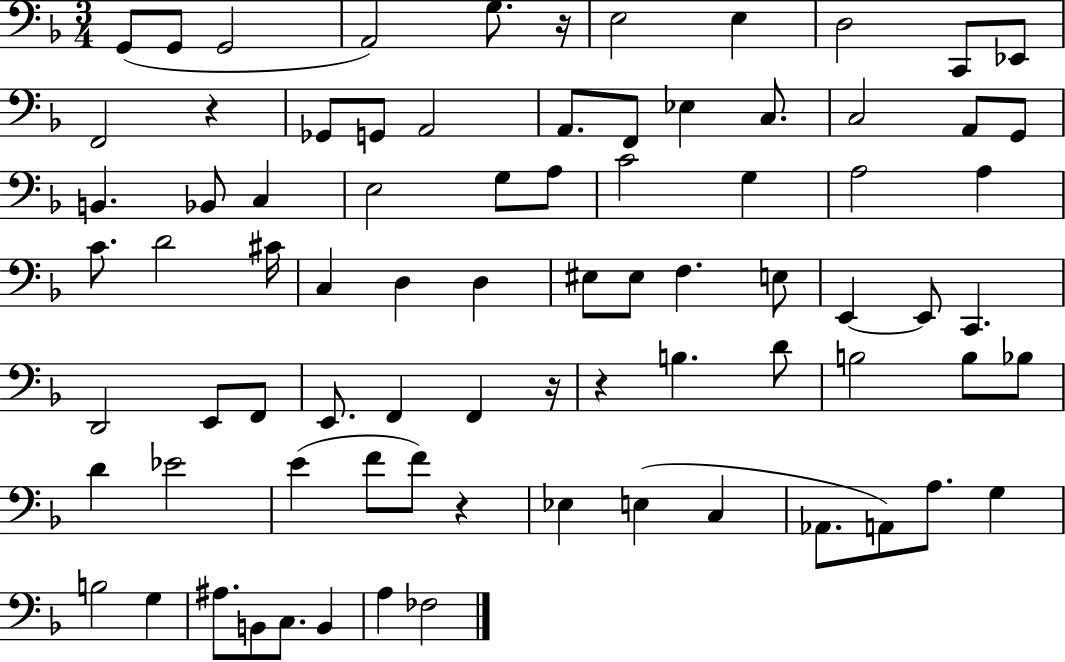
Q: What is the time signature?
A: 3/4